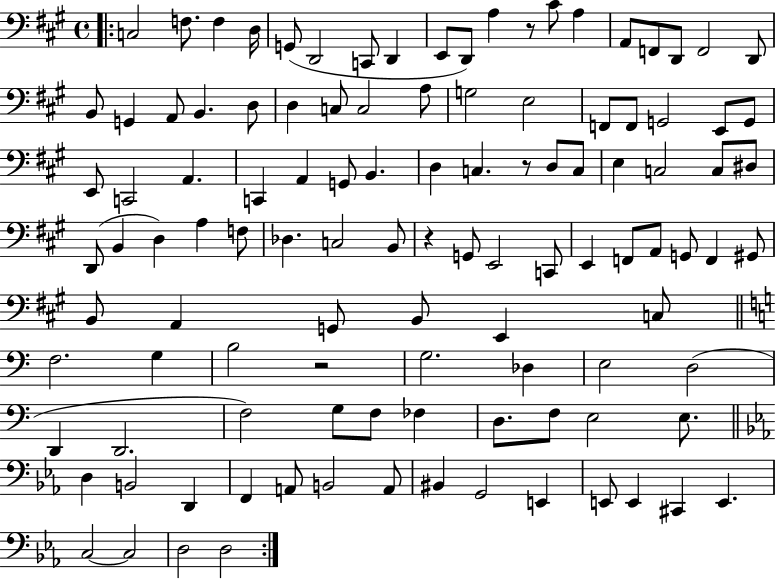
C3/h F3/e. F3/q D3/s G2/e D2/h C2/e D2/q E2/e D2/e A3/q R/e C#4/e A3/q A2/e F2/e D2/e F2/h D2/e B2/e G2/q A2/e B2/q. D3/e D3/q C3/e C3/h A3/e G3/h E3/h F2/e F2/e G2/h E2/e G2/e E2/e C2/h A2/q. C2/q A2/q G2/e B2/q. D3/q C3/q. R/e D3/e C3/e E3/q C3/h C3/e D#3/e D2/e B2/q D3/q A3/q F3/e Db3/q. C3/h B2/e R/q G2/e E2/h C2/e E2/q F2/e A2/e G2/e F2/q G#2/e B2/e A2/q G2/e B2/e E2/q C3/e F3/h. G3/q B3/h R/h G3/h. Db3/q E3/h D3/h D2/q D2/h. F3/h G3/e F3/e Fb3/q D3/e. F3/e E3/h E3/e. D3/q B2/h D2/q F2/q A2/e B2/h A2/e B#2/q G2/h E2/q E2/e E2/q C#2/q E2/q. C3/h C3/h D3/h D3/h